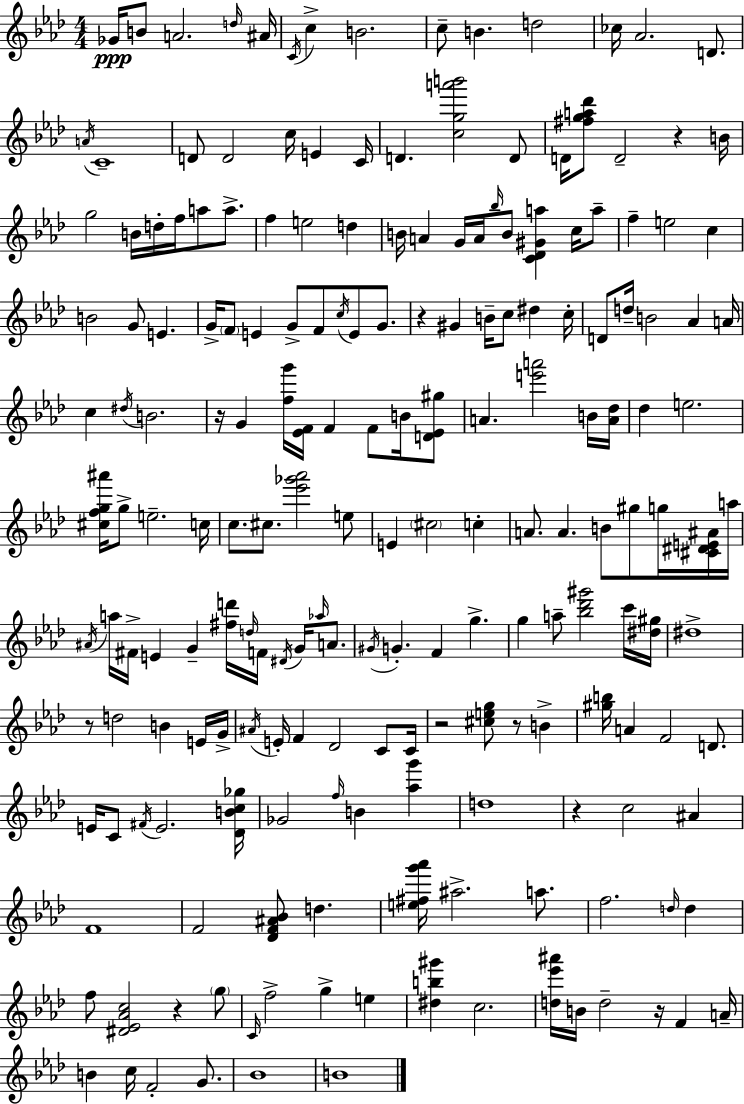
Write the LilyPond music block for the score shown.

{
  \clef treble
  \numericTimeSignature
  \time 4/4
  \key aes \major
  ges'16\ppp b'8 a'2. \grace { d''16 } ais'16 | \acciaccatura { c'16 } c''4-> b'2. | c''8-- b'4. d''2 | ces''16 aes'2. d'8. | \break \acciaccatura { a'16 } c'1-- | d'8 d'2 c''16 e'4 c'16 | d'4. <c'' g'' a''' b'''>2 d'8 | d'16 <fis'' g'' a'' des'''>8 d'2-- r4 b'16 | \break g''2 b'16 d''16-. f''16 a''8 a''8.-> | f''4 e''2 d''4 | b'16 a'4 g'16 a'16 \grace { bes''16 } b'8 <c' des' gis' a''>4 c''16 a''8-- | f''4-- e''2 c''4 | \break b'2 g'8 e'4. | g'16-> \parenthesize f'8 e'4 g'8-> f'8 \acciaccatura { c''16 } e'8 g'8. | r4 gis'4 b'16-- c''8 dis''4 c''16-. | d'8 d''16-- b'2 aes'4 a'16 | \break c''4 \acciaccatura { dis''16 } b'2. | r16 g'4 <f'' g'''>16 <ees' f'>16 f'4 f'8 b'16 <d' ees' gis''>8 | a'4. <e''' a'''>2 b'16 <a' des''>16 | des''4 e''2. | \break <cis'' f'' g'' ais'''>16 g''8-> e''2.-- c''16 | c''8. cis''8. <ees''' ges''' aes'''>2 e''8 | e'4 \parenthesize cis''2 c''4-. | a'8. a'4. b'8 gis''8 g''16 <cis' dis' e' ais'>16 a''16 | \break \acciaccatura { ais'16 } a''16 fis'16-> e'4 g'4-- <fis'' d'''>16 \grace { d''16 } f'16 \acciaccatura { dis'16 } g'16 \grace { aes''16 } a'8. | \acciaccatura { gis'16 } g'4.-. f'4 g''4.-> | g''4 a''8-- <bes'' des''' gis'''>2 c'''16 <dis'' gis''>16 | dis''1-> | \break r8 d''2 b'4 e'16 g'16-> | \acciaccatura { ais'16 } e'16-. f'4 des'2 c'8 c'16 | r2 <cis'' e'' g''>8 r8 b'4-> | <gis'' b''>16 a'4 f'2 d'8. | \break e'16 c'8 \acciaccatura { fis'16 } e'2. <des' b' c'' ges''>16 | ges'2 \grace { f''16 } b'4 <aes'' g'''>4 | d''1 | r4 c''2 ais'4 | \break f'1 | f'2 <des' f' ais' bes'>8 d''4. | <e'' fis'' g''' aes'''>16 ais''2.-> a''8. | f''2. \grace { d''16 } d''4 | \break f''8 <dis' ees' aes' c''>2 r4 \parenthesize g''8 | \grace { c'16 } f''2-> g''4-> e''4 | <dis'' b'' gis'''>4 c''2. | <d'' ees''' ais'''>16 b'16 d''2-- r16 f'4 a'16-- | \break b'4 c''16 f'2-. g'8. | bes'1 | b'1 | \bar "|."
}